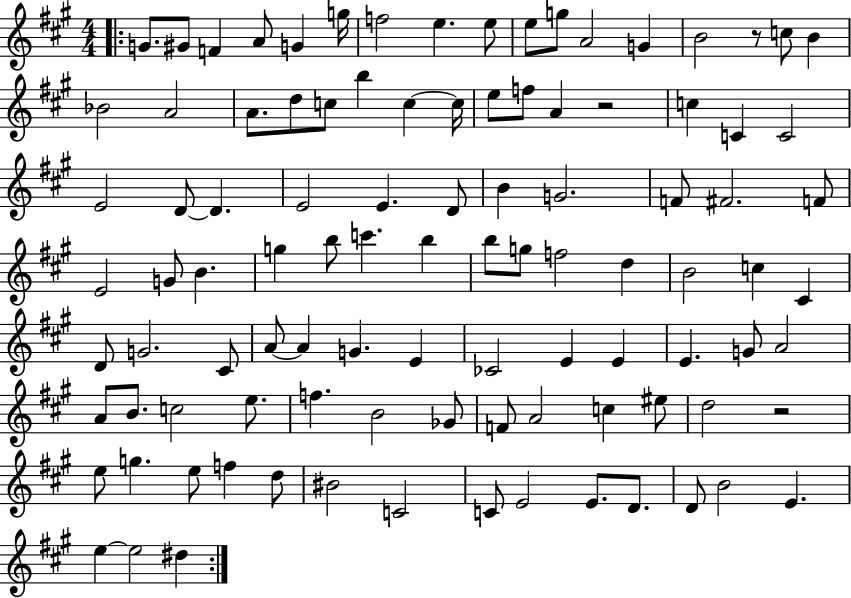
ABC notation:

X:1
T:
M:4/4
L:1/8
K:A
|: =G3/2 ^G =F2 A =G2 =g/2 | =f4 e3 e | e =g A4 =G2 | B4 z =c B2 |
_B4 A4 | A3/2 d =c b2 =c2- =c/2 | e =f A2 z4 | =c2 =C2 =C4 |
E4 D- D3 | E4 E3 D | B2 =G6 | =F ^F6 =F |
E4 =G B3 | =g2 b =c'3 b2 | b =g =f4 d2 | B4 =c2 ^C2 |
D =G6 C | A- A2 =G3 E2 | _C4 E2 E2 | E3 =G A4 |
A B3/2 =c4 e3/2 | =f3 B4 _G | =F A4 =c2 ^e | d4 z4 |
e =g3 e =f2 d | ^B4 =C4 | =C E4 E3/2 D3/2 | D B4 E3 |
e2- e4 ^d2 :|